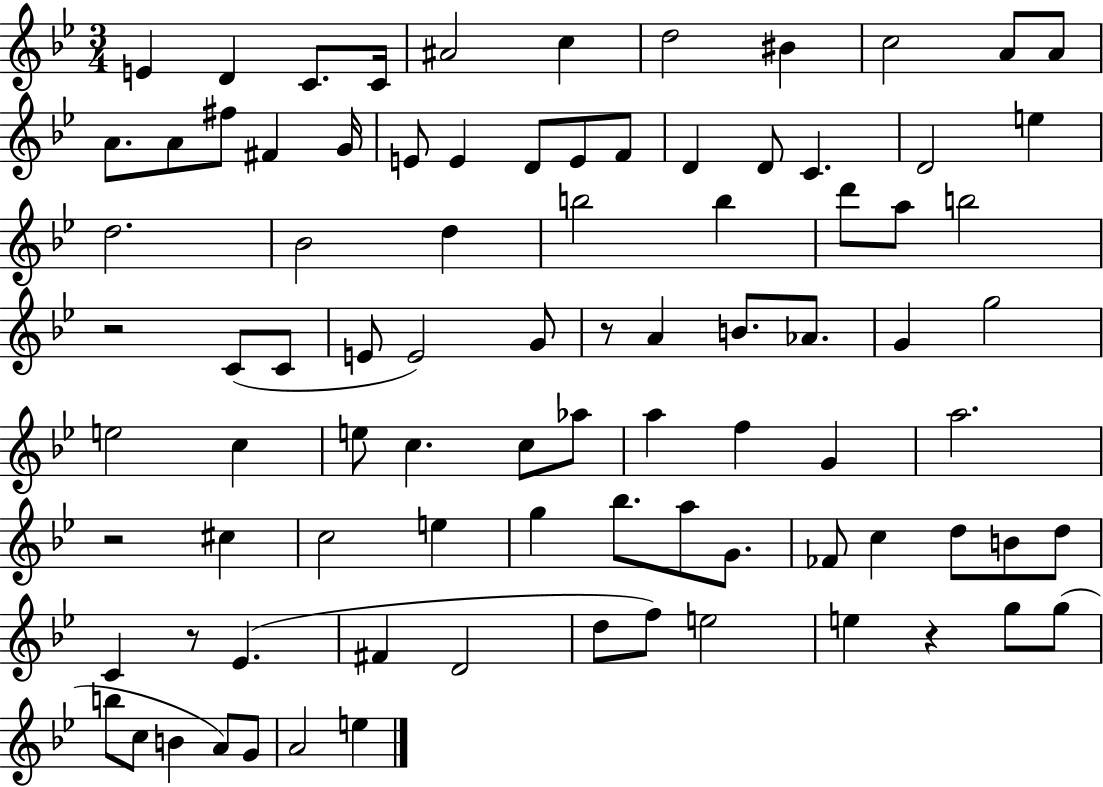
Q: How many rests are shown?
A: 5